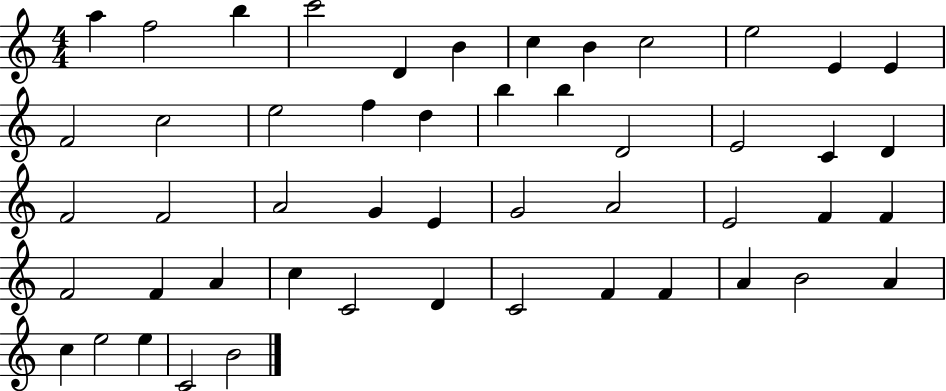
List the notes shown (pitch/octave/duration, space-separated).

A5/q F5/h B5/q C6/h D4/q B4/q C5/q B4/q C5/h E5/h E4/q E4/q F4/h C5/h E5/h F5/q D5/q B5/q B5/q D4/h E4/h C4/q D4/q F4/h F4/h A4/h G4/q E4/q G4/h A4/h E4/h F4/q F4/q F4/h F4/q A4/q C5/q C4/h D4/q C4/h F4/q F4/q A4/q B4/h A4/q C5/q E5/h E5/q C4/h B4/h